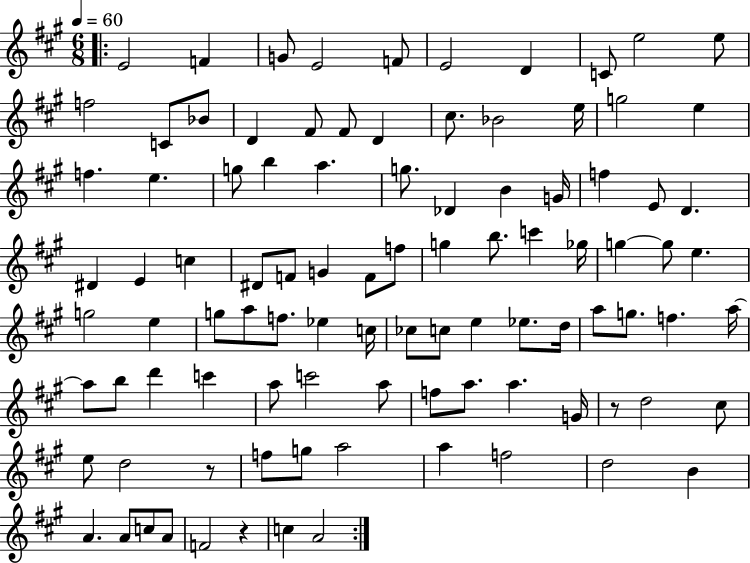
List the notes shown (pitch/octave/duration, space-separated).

E4/h F4/q G4/e E4/h F4/e E4/h D4/q C4/e E5/h E5/e F5/h C4/e Bb4/e D4/q F#4/e F#4/e D4/q C#5/e. Bb4/h E5/s G5/h E5/q F5/q. E5/q. G5/e B5/q A5/q. G5/e. Db4/q B4/q G4/s F5/q E4/e D4/q. D#4/q E4/q C5/q D#4/e F4/e G4/q F4/e F5/e G5/q B5/e. C6/q Gb5/s G5/q G5/e E5/q. G5/h E5/q G5/e A5/e F5/e. Eb5/q C5/s Cb5/e C5/e E5/q Eb5/e. D5/s A5/e G5/e. F5/q. A5/s A5/e B5/e D6/q C6/q A5/e C6/h A5/e F5/e A5/e. A5/q. G4/s R/e D5/h C#5/e E5/e D5/h R/e F5/e G5/e A5/h A5/q F5/h D5/h B4/q A4/q. A4/e C5/e A4/e F4/h R/q C5/q A4/h